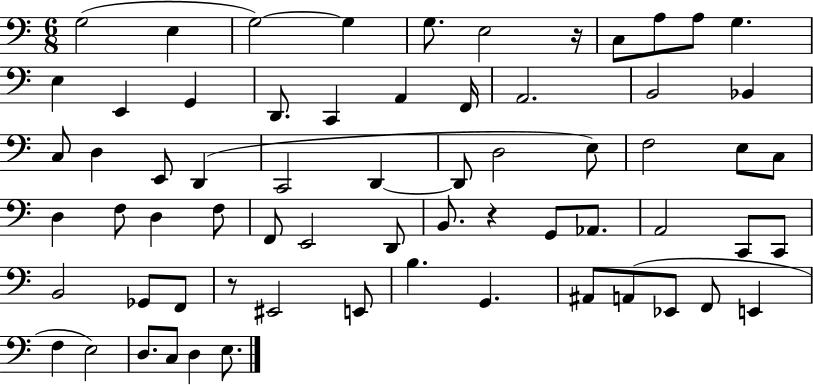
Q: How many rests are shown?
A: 3